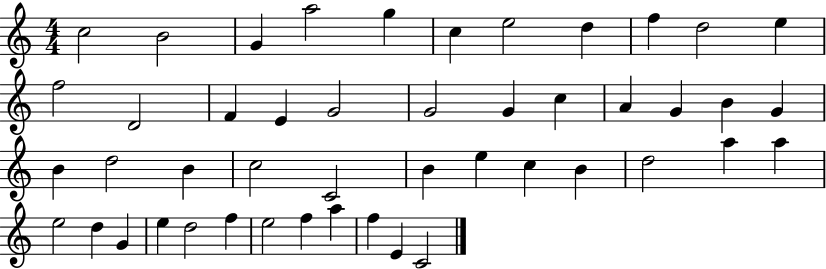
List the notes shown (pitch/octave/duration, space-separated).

C5/h B4/h G4/q A5/h G5/q C5/q E5/h D5/q F5/q D5/h E5/q F5/h D4/h F4/q E4/q G4/h G4/h G4/q C5/q A4/q G4/q B4/q G4/q B4/q D5/h B4/q C5/h C4/h B4/q E5/q C5/q B4/q D5/h A5/q A5/q E5/h D5/q G4/q E5/q D5/h F5/q E5/h F5/q A5/q F5/q E4/q C4/h